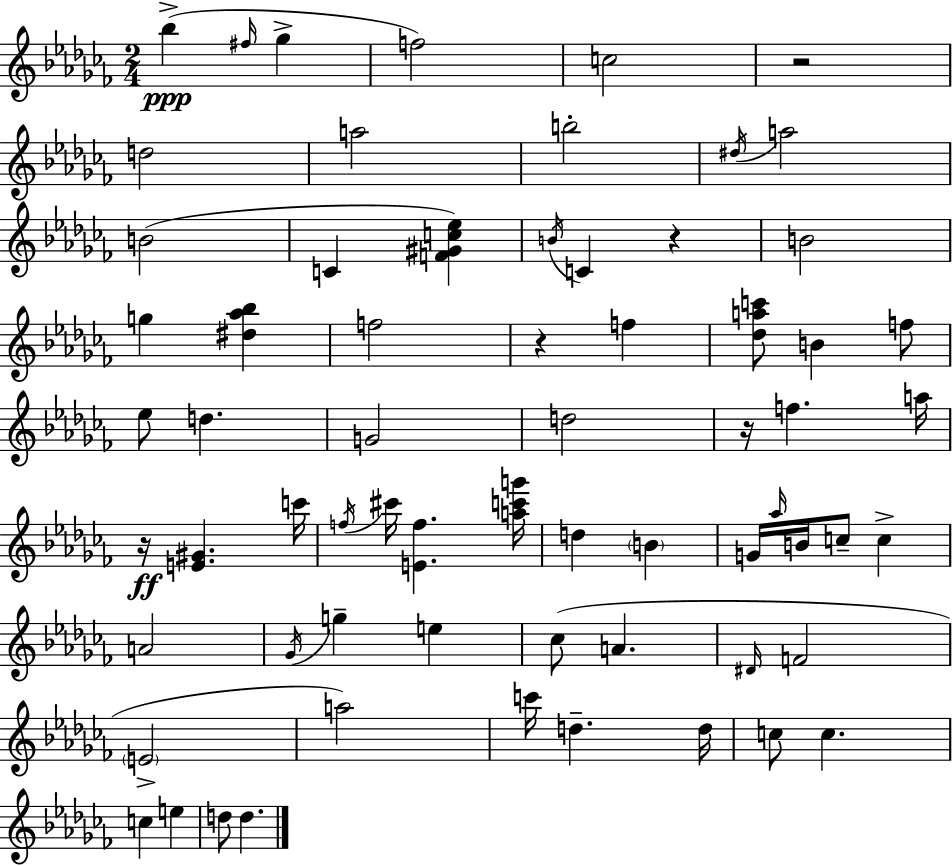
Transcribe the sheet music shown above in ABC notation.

X:1
T:
M:2/4
L:1/8
K:Abm
(!ppp!!accent!b2 {^f/2} !accent!g2 | =f4) | =c4 | z4 |
=d4 | =a4 | .=b4 | {/^d/2} =a4 |
(=B4 | =C2 [=F^G=ce]2) | {/=B/2} =C2 z2 | =B4 |
=g2 [^dab]2 | =f4 | z2 =f2 | [d=a=c'] =B2 =f |
e =d3 | =G4 | =d4 | z/2 =f3 =a/2 |
!ff!z/2 [=E^G]3 =c'/2 | {/=f/2} ^c'/2 [=E=f]3 [=a=c'=g']/2 | =d2 =B2 | =G/2 {a/2} =B/2 !tenuto!=c !accent!=c2 |
=A4 | {/G/2} !tenuto!=g2 =e2 | (c =A3 | {^D/2} =F4 |
!accent!=E4 | =a4) | =c'/2 !tenuto!=d3 =d/2 | =c =c3 |
=c2 =e2 | =d =d3 |]